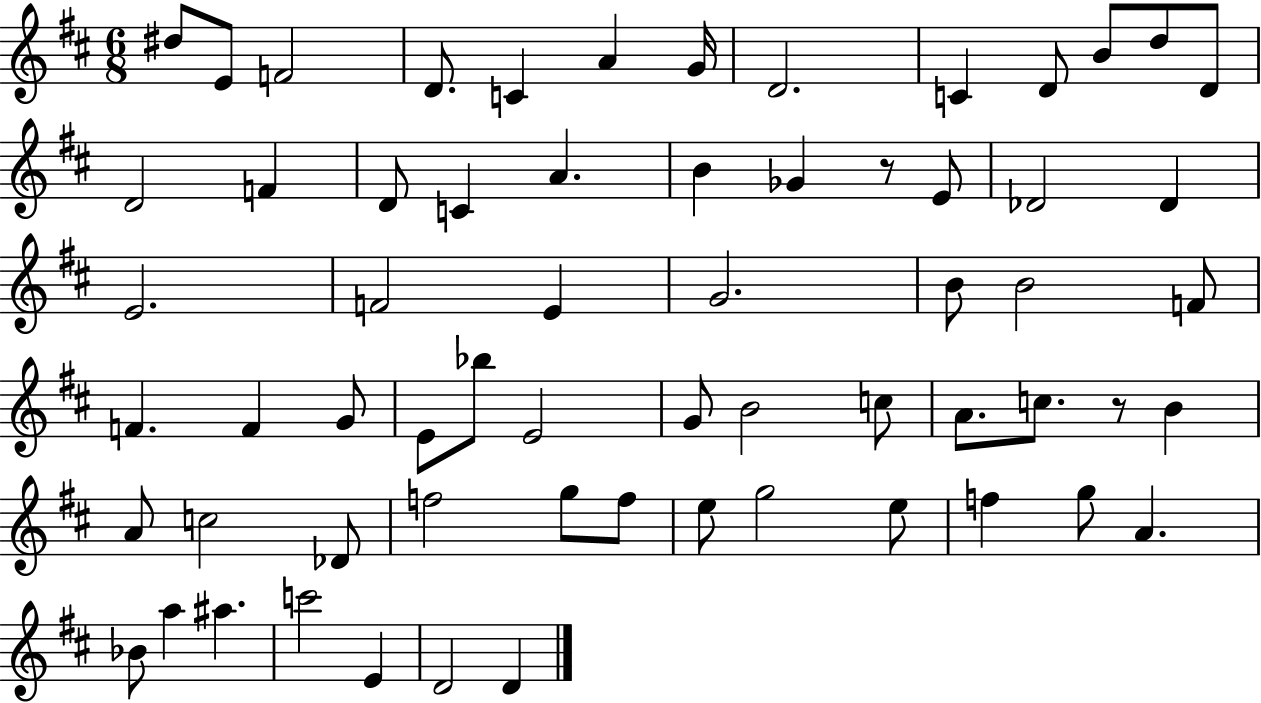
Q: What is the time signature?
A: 6/8